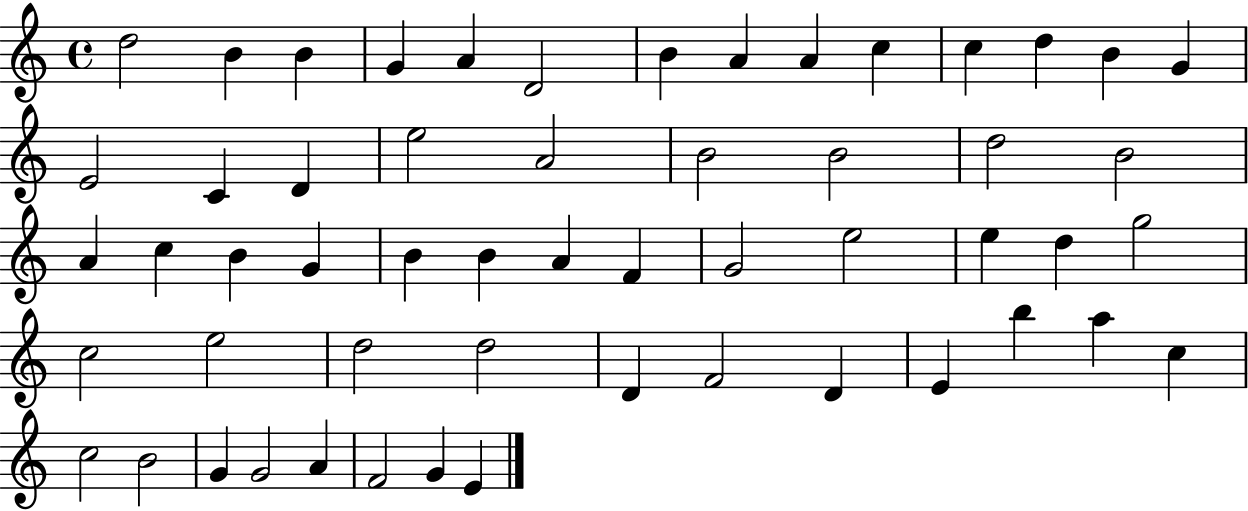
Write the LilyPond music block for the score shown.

{
  \clef treble
  \time 4/4
  \defaultTimeSignature
  \key c \major
  d''2 b'4 b'4 | g'4 a'4 d'2 | b'4 a'4 a'4 c''4 | c''4 d''4 b'4 g'4 | \break e'2 c'4 d'4 | e''2 a'2 | b'2 b'2 | d''2 b'2 | \break a'4 c''4 b'4 g'4 | b'4 b'4 a'4 f'4 | g'2 e''2 | e''4 d''4 g''2 | \break c''2 e''2 | d''2 d''2 | d'4 f'2 d'4 | e'4 b''4 a''4 c''4 | \break c''2 b'2 | g'4 g'2 a'4 | f'2 g'4 e'4 | \bar "|."
}